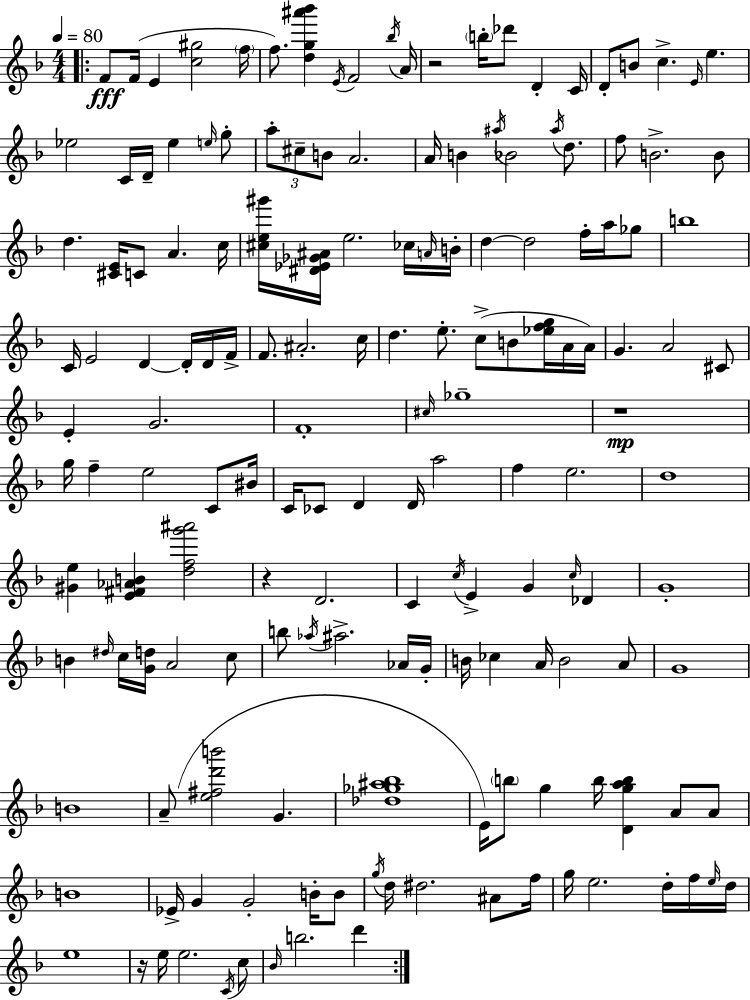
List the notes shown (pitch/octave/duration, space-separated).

F4/e F4/s E4/q [C5,G#5]/h F5/s F5/e. [D5,G5,A#6,Bb6]/q {E4/s} F4/h {Bb5/s} A4/s R/h B5/s Db6/e D4/q C4/s D4/e B4/e C5/q. {E4/s} E5/q. Eb5/h C4/s D4/s Eb5/q {E5/s} G5/e 3(A5/e C#5/e B4/e) A4/h. A4/s B4/q {A#5/s} Bb4/h {A#5/s} D5/e. F5/e B4/h. B4/e D5/q. [C#4,E4]/s C4/e A4/q. C5/s [C#5,E5,G#6]/s [D#4,Eb4,Gb4,A#4]/s E5/h. Cb5/s {A4/s} B4/s D5/q D5/h F5/s A5/s Gb5/e B5/w C4/s E4/h D4/q D4/s D4/s F4/s F4/e. A#4/h. C5/s D5/q. E5/e. C5/e B4/e [Eb5,F5,G5]/s A4/s A4/s G4/q. A4/h C#4/e E4/q G4/h. F4/w {C#5/s} Gb5/w R/w G5/s F5/q E5/h C4/e B#4/s C4/s Cb4/e D4/q D4/s A5/h F5/q E5/h. D5/w [G#4,E5]/q [E4,F#4,Ab4,B4]/q [D5,F5,G6,A#6]/h R/q D4/h. C4/q {C5/s} E4/q G4/q {C5/s} Db4/q G4/w B4/q {D#5/s} C5/s [G4,D5]/s A4/h C5/e B5/e {Ab5/s} A#5/h. Ab4/s G4/s B4/s Cb5/q A4/s B4/h A4/e G4/w B4/w A4/e [E5,F#5,D6,B6]/h G4/q. [Db5,Gb5,A#5,Bb5]/w E4/s B5/e G5/q B5/s [D4,G5,A5,B5]/q A4/e A4/e B4/w Eb4/s G4/q G4/h B4/s B4/e {G5/s} D5/s D#5/h. A#4/e F5/s G5/s E5/h. D5/s F5/s {E5/s} D5/s E5/w R/s E5/s E5/h. {C4/s} C5/e {Bb4/s} B5/h. D6/q